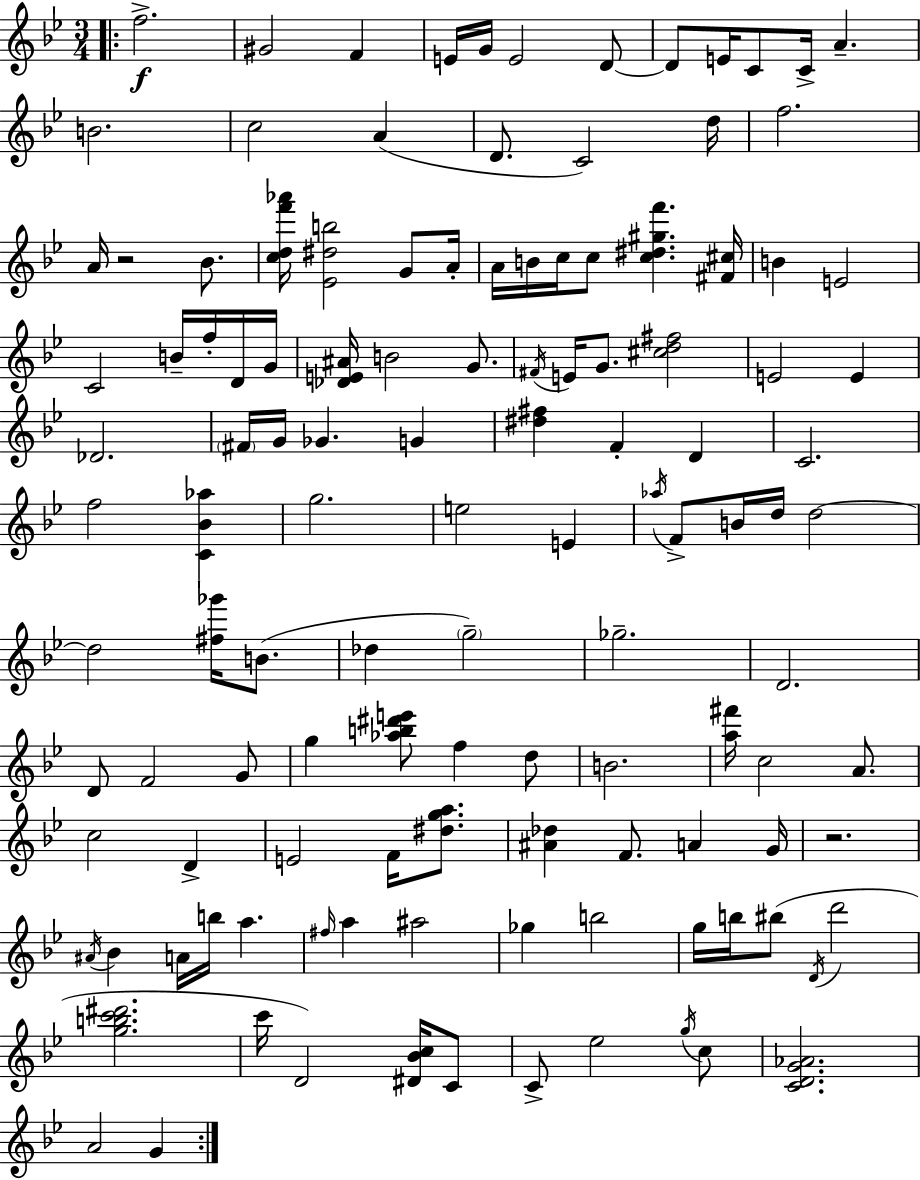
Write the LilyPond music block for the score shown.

{
  \clef treble
  \numericTimeSignature
  \time 3/4
  \key g \minor
  \repeat volta 2 { \bar ".|:" f''2.->\f | gis'2 f'4 | e'16 g'16 e'2 d'8~ | d'8 e'16 c'8 c'16-> a'4.-- | \break b'2. | c''2 a'4( | d'8. c'2) d''16 | f''2. | \break a'16 r2 bes'8. | <c'' d'' f''' aes'''>16 <ees' dis'' b''>2 g'8 a'16-. | a'16 b'16 c''16 c''8 <c'' dis'' gis'' f'''>4. <fis' cis''>16 | b'4 e'2 | \break c'2 b'16-- f''16-. d'16 g'16 | <des' e' ais'>16 b'2 g'8. | \acciaccatura { fis'16 } e'16 g'8. <cis'' d'' fis''>2 | e'2 e'4 | \break des'2. | \parenthesize fis'16 g'16 ges'4. g'4 | <dis'' fis''>4 f'4-. d'4 | c'2. | \break f''2 <c' bes' aes''>4 | g''2. | e''2 e'4 | \acciaccatura { aes''16 } f'8-> b'16 d''16 d''2~ | \break d''2 <fis'' ges'''>16 b'8.( | des''4 \parenthesize g''2--) | ges''2.-- | d'2. | \break d'8 f'2 g'8 | g''4 <aes'' b'' dis''' e'''>8 f''4 d''8 | b'2. | <a'' fis'''>16 c''2 a'8. | \break c''2 d'4-> | e'2 f'16 <dis'' g'' a''>8. | <ais' des''>4 f'8. a'4 g'16 | r2. | \break \acciaccatura { ais'16 } bes'4 a'16 b''16 a''4. | \grace { fis''16 } a''4 ais''2 | ges''4 b''2 | g''16 b''16 bis''8( \acciaccatura { d'16 } d'''2 | \break <g'' b'' c''' dis'''>2. | c'''16 d'2) <dis' bes' c''>16 c'8 | c'8-> ees''2 \acciaccatura { g''16 } c''8 | <c' d' g' aes'>2. | \break a'2 g'4 | }
}